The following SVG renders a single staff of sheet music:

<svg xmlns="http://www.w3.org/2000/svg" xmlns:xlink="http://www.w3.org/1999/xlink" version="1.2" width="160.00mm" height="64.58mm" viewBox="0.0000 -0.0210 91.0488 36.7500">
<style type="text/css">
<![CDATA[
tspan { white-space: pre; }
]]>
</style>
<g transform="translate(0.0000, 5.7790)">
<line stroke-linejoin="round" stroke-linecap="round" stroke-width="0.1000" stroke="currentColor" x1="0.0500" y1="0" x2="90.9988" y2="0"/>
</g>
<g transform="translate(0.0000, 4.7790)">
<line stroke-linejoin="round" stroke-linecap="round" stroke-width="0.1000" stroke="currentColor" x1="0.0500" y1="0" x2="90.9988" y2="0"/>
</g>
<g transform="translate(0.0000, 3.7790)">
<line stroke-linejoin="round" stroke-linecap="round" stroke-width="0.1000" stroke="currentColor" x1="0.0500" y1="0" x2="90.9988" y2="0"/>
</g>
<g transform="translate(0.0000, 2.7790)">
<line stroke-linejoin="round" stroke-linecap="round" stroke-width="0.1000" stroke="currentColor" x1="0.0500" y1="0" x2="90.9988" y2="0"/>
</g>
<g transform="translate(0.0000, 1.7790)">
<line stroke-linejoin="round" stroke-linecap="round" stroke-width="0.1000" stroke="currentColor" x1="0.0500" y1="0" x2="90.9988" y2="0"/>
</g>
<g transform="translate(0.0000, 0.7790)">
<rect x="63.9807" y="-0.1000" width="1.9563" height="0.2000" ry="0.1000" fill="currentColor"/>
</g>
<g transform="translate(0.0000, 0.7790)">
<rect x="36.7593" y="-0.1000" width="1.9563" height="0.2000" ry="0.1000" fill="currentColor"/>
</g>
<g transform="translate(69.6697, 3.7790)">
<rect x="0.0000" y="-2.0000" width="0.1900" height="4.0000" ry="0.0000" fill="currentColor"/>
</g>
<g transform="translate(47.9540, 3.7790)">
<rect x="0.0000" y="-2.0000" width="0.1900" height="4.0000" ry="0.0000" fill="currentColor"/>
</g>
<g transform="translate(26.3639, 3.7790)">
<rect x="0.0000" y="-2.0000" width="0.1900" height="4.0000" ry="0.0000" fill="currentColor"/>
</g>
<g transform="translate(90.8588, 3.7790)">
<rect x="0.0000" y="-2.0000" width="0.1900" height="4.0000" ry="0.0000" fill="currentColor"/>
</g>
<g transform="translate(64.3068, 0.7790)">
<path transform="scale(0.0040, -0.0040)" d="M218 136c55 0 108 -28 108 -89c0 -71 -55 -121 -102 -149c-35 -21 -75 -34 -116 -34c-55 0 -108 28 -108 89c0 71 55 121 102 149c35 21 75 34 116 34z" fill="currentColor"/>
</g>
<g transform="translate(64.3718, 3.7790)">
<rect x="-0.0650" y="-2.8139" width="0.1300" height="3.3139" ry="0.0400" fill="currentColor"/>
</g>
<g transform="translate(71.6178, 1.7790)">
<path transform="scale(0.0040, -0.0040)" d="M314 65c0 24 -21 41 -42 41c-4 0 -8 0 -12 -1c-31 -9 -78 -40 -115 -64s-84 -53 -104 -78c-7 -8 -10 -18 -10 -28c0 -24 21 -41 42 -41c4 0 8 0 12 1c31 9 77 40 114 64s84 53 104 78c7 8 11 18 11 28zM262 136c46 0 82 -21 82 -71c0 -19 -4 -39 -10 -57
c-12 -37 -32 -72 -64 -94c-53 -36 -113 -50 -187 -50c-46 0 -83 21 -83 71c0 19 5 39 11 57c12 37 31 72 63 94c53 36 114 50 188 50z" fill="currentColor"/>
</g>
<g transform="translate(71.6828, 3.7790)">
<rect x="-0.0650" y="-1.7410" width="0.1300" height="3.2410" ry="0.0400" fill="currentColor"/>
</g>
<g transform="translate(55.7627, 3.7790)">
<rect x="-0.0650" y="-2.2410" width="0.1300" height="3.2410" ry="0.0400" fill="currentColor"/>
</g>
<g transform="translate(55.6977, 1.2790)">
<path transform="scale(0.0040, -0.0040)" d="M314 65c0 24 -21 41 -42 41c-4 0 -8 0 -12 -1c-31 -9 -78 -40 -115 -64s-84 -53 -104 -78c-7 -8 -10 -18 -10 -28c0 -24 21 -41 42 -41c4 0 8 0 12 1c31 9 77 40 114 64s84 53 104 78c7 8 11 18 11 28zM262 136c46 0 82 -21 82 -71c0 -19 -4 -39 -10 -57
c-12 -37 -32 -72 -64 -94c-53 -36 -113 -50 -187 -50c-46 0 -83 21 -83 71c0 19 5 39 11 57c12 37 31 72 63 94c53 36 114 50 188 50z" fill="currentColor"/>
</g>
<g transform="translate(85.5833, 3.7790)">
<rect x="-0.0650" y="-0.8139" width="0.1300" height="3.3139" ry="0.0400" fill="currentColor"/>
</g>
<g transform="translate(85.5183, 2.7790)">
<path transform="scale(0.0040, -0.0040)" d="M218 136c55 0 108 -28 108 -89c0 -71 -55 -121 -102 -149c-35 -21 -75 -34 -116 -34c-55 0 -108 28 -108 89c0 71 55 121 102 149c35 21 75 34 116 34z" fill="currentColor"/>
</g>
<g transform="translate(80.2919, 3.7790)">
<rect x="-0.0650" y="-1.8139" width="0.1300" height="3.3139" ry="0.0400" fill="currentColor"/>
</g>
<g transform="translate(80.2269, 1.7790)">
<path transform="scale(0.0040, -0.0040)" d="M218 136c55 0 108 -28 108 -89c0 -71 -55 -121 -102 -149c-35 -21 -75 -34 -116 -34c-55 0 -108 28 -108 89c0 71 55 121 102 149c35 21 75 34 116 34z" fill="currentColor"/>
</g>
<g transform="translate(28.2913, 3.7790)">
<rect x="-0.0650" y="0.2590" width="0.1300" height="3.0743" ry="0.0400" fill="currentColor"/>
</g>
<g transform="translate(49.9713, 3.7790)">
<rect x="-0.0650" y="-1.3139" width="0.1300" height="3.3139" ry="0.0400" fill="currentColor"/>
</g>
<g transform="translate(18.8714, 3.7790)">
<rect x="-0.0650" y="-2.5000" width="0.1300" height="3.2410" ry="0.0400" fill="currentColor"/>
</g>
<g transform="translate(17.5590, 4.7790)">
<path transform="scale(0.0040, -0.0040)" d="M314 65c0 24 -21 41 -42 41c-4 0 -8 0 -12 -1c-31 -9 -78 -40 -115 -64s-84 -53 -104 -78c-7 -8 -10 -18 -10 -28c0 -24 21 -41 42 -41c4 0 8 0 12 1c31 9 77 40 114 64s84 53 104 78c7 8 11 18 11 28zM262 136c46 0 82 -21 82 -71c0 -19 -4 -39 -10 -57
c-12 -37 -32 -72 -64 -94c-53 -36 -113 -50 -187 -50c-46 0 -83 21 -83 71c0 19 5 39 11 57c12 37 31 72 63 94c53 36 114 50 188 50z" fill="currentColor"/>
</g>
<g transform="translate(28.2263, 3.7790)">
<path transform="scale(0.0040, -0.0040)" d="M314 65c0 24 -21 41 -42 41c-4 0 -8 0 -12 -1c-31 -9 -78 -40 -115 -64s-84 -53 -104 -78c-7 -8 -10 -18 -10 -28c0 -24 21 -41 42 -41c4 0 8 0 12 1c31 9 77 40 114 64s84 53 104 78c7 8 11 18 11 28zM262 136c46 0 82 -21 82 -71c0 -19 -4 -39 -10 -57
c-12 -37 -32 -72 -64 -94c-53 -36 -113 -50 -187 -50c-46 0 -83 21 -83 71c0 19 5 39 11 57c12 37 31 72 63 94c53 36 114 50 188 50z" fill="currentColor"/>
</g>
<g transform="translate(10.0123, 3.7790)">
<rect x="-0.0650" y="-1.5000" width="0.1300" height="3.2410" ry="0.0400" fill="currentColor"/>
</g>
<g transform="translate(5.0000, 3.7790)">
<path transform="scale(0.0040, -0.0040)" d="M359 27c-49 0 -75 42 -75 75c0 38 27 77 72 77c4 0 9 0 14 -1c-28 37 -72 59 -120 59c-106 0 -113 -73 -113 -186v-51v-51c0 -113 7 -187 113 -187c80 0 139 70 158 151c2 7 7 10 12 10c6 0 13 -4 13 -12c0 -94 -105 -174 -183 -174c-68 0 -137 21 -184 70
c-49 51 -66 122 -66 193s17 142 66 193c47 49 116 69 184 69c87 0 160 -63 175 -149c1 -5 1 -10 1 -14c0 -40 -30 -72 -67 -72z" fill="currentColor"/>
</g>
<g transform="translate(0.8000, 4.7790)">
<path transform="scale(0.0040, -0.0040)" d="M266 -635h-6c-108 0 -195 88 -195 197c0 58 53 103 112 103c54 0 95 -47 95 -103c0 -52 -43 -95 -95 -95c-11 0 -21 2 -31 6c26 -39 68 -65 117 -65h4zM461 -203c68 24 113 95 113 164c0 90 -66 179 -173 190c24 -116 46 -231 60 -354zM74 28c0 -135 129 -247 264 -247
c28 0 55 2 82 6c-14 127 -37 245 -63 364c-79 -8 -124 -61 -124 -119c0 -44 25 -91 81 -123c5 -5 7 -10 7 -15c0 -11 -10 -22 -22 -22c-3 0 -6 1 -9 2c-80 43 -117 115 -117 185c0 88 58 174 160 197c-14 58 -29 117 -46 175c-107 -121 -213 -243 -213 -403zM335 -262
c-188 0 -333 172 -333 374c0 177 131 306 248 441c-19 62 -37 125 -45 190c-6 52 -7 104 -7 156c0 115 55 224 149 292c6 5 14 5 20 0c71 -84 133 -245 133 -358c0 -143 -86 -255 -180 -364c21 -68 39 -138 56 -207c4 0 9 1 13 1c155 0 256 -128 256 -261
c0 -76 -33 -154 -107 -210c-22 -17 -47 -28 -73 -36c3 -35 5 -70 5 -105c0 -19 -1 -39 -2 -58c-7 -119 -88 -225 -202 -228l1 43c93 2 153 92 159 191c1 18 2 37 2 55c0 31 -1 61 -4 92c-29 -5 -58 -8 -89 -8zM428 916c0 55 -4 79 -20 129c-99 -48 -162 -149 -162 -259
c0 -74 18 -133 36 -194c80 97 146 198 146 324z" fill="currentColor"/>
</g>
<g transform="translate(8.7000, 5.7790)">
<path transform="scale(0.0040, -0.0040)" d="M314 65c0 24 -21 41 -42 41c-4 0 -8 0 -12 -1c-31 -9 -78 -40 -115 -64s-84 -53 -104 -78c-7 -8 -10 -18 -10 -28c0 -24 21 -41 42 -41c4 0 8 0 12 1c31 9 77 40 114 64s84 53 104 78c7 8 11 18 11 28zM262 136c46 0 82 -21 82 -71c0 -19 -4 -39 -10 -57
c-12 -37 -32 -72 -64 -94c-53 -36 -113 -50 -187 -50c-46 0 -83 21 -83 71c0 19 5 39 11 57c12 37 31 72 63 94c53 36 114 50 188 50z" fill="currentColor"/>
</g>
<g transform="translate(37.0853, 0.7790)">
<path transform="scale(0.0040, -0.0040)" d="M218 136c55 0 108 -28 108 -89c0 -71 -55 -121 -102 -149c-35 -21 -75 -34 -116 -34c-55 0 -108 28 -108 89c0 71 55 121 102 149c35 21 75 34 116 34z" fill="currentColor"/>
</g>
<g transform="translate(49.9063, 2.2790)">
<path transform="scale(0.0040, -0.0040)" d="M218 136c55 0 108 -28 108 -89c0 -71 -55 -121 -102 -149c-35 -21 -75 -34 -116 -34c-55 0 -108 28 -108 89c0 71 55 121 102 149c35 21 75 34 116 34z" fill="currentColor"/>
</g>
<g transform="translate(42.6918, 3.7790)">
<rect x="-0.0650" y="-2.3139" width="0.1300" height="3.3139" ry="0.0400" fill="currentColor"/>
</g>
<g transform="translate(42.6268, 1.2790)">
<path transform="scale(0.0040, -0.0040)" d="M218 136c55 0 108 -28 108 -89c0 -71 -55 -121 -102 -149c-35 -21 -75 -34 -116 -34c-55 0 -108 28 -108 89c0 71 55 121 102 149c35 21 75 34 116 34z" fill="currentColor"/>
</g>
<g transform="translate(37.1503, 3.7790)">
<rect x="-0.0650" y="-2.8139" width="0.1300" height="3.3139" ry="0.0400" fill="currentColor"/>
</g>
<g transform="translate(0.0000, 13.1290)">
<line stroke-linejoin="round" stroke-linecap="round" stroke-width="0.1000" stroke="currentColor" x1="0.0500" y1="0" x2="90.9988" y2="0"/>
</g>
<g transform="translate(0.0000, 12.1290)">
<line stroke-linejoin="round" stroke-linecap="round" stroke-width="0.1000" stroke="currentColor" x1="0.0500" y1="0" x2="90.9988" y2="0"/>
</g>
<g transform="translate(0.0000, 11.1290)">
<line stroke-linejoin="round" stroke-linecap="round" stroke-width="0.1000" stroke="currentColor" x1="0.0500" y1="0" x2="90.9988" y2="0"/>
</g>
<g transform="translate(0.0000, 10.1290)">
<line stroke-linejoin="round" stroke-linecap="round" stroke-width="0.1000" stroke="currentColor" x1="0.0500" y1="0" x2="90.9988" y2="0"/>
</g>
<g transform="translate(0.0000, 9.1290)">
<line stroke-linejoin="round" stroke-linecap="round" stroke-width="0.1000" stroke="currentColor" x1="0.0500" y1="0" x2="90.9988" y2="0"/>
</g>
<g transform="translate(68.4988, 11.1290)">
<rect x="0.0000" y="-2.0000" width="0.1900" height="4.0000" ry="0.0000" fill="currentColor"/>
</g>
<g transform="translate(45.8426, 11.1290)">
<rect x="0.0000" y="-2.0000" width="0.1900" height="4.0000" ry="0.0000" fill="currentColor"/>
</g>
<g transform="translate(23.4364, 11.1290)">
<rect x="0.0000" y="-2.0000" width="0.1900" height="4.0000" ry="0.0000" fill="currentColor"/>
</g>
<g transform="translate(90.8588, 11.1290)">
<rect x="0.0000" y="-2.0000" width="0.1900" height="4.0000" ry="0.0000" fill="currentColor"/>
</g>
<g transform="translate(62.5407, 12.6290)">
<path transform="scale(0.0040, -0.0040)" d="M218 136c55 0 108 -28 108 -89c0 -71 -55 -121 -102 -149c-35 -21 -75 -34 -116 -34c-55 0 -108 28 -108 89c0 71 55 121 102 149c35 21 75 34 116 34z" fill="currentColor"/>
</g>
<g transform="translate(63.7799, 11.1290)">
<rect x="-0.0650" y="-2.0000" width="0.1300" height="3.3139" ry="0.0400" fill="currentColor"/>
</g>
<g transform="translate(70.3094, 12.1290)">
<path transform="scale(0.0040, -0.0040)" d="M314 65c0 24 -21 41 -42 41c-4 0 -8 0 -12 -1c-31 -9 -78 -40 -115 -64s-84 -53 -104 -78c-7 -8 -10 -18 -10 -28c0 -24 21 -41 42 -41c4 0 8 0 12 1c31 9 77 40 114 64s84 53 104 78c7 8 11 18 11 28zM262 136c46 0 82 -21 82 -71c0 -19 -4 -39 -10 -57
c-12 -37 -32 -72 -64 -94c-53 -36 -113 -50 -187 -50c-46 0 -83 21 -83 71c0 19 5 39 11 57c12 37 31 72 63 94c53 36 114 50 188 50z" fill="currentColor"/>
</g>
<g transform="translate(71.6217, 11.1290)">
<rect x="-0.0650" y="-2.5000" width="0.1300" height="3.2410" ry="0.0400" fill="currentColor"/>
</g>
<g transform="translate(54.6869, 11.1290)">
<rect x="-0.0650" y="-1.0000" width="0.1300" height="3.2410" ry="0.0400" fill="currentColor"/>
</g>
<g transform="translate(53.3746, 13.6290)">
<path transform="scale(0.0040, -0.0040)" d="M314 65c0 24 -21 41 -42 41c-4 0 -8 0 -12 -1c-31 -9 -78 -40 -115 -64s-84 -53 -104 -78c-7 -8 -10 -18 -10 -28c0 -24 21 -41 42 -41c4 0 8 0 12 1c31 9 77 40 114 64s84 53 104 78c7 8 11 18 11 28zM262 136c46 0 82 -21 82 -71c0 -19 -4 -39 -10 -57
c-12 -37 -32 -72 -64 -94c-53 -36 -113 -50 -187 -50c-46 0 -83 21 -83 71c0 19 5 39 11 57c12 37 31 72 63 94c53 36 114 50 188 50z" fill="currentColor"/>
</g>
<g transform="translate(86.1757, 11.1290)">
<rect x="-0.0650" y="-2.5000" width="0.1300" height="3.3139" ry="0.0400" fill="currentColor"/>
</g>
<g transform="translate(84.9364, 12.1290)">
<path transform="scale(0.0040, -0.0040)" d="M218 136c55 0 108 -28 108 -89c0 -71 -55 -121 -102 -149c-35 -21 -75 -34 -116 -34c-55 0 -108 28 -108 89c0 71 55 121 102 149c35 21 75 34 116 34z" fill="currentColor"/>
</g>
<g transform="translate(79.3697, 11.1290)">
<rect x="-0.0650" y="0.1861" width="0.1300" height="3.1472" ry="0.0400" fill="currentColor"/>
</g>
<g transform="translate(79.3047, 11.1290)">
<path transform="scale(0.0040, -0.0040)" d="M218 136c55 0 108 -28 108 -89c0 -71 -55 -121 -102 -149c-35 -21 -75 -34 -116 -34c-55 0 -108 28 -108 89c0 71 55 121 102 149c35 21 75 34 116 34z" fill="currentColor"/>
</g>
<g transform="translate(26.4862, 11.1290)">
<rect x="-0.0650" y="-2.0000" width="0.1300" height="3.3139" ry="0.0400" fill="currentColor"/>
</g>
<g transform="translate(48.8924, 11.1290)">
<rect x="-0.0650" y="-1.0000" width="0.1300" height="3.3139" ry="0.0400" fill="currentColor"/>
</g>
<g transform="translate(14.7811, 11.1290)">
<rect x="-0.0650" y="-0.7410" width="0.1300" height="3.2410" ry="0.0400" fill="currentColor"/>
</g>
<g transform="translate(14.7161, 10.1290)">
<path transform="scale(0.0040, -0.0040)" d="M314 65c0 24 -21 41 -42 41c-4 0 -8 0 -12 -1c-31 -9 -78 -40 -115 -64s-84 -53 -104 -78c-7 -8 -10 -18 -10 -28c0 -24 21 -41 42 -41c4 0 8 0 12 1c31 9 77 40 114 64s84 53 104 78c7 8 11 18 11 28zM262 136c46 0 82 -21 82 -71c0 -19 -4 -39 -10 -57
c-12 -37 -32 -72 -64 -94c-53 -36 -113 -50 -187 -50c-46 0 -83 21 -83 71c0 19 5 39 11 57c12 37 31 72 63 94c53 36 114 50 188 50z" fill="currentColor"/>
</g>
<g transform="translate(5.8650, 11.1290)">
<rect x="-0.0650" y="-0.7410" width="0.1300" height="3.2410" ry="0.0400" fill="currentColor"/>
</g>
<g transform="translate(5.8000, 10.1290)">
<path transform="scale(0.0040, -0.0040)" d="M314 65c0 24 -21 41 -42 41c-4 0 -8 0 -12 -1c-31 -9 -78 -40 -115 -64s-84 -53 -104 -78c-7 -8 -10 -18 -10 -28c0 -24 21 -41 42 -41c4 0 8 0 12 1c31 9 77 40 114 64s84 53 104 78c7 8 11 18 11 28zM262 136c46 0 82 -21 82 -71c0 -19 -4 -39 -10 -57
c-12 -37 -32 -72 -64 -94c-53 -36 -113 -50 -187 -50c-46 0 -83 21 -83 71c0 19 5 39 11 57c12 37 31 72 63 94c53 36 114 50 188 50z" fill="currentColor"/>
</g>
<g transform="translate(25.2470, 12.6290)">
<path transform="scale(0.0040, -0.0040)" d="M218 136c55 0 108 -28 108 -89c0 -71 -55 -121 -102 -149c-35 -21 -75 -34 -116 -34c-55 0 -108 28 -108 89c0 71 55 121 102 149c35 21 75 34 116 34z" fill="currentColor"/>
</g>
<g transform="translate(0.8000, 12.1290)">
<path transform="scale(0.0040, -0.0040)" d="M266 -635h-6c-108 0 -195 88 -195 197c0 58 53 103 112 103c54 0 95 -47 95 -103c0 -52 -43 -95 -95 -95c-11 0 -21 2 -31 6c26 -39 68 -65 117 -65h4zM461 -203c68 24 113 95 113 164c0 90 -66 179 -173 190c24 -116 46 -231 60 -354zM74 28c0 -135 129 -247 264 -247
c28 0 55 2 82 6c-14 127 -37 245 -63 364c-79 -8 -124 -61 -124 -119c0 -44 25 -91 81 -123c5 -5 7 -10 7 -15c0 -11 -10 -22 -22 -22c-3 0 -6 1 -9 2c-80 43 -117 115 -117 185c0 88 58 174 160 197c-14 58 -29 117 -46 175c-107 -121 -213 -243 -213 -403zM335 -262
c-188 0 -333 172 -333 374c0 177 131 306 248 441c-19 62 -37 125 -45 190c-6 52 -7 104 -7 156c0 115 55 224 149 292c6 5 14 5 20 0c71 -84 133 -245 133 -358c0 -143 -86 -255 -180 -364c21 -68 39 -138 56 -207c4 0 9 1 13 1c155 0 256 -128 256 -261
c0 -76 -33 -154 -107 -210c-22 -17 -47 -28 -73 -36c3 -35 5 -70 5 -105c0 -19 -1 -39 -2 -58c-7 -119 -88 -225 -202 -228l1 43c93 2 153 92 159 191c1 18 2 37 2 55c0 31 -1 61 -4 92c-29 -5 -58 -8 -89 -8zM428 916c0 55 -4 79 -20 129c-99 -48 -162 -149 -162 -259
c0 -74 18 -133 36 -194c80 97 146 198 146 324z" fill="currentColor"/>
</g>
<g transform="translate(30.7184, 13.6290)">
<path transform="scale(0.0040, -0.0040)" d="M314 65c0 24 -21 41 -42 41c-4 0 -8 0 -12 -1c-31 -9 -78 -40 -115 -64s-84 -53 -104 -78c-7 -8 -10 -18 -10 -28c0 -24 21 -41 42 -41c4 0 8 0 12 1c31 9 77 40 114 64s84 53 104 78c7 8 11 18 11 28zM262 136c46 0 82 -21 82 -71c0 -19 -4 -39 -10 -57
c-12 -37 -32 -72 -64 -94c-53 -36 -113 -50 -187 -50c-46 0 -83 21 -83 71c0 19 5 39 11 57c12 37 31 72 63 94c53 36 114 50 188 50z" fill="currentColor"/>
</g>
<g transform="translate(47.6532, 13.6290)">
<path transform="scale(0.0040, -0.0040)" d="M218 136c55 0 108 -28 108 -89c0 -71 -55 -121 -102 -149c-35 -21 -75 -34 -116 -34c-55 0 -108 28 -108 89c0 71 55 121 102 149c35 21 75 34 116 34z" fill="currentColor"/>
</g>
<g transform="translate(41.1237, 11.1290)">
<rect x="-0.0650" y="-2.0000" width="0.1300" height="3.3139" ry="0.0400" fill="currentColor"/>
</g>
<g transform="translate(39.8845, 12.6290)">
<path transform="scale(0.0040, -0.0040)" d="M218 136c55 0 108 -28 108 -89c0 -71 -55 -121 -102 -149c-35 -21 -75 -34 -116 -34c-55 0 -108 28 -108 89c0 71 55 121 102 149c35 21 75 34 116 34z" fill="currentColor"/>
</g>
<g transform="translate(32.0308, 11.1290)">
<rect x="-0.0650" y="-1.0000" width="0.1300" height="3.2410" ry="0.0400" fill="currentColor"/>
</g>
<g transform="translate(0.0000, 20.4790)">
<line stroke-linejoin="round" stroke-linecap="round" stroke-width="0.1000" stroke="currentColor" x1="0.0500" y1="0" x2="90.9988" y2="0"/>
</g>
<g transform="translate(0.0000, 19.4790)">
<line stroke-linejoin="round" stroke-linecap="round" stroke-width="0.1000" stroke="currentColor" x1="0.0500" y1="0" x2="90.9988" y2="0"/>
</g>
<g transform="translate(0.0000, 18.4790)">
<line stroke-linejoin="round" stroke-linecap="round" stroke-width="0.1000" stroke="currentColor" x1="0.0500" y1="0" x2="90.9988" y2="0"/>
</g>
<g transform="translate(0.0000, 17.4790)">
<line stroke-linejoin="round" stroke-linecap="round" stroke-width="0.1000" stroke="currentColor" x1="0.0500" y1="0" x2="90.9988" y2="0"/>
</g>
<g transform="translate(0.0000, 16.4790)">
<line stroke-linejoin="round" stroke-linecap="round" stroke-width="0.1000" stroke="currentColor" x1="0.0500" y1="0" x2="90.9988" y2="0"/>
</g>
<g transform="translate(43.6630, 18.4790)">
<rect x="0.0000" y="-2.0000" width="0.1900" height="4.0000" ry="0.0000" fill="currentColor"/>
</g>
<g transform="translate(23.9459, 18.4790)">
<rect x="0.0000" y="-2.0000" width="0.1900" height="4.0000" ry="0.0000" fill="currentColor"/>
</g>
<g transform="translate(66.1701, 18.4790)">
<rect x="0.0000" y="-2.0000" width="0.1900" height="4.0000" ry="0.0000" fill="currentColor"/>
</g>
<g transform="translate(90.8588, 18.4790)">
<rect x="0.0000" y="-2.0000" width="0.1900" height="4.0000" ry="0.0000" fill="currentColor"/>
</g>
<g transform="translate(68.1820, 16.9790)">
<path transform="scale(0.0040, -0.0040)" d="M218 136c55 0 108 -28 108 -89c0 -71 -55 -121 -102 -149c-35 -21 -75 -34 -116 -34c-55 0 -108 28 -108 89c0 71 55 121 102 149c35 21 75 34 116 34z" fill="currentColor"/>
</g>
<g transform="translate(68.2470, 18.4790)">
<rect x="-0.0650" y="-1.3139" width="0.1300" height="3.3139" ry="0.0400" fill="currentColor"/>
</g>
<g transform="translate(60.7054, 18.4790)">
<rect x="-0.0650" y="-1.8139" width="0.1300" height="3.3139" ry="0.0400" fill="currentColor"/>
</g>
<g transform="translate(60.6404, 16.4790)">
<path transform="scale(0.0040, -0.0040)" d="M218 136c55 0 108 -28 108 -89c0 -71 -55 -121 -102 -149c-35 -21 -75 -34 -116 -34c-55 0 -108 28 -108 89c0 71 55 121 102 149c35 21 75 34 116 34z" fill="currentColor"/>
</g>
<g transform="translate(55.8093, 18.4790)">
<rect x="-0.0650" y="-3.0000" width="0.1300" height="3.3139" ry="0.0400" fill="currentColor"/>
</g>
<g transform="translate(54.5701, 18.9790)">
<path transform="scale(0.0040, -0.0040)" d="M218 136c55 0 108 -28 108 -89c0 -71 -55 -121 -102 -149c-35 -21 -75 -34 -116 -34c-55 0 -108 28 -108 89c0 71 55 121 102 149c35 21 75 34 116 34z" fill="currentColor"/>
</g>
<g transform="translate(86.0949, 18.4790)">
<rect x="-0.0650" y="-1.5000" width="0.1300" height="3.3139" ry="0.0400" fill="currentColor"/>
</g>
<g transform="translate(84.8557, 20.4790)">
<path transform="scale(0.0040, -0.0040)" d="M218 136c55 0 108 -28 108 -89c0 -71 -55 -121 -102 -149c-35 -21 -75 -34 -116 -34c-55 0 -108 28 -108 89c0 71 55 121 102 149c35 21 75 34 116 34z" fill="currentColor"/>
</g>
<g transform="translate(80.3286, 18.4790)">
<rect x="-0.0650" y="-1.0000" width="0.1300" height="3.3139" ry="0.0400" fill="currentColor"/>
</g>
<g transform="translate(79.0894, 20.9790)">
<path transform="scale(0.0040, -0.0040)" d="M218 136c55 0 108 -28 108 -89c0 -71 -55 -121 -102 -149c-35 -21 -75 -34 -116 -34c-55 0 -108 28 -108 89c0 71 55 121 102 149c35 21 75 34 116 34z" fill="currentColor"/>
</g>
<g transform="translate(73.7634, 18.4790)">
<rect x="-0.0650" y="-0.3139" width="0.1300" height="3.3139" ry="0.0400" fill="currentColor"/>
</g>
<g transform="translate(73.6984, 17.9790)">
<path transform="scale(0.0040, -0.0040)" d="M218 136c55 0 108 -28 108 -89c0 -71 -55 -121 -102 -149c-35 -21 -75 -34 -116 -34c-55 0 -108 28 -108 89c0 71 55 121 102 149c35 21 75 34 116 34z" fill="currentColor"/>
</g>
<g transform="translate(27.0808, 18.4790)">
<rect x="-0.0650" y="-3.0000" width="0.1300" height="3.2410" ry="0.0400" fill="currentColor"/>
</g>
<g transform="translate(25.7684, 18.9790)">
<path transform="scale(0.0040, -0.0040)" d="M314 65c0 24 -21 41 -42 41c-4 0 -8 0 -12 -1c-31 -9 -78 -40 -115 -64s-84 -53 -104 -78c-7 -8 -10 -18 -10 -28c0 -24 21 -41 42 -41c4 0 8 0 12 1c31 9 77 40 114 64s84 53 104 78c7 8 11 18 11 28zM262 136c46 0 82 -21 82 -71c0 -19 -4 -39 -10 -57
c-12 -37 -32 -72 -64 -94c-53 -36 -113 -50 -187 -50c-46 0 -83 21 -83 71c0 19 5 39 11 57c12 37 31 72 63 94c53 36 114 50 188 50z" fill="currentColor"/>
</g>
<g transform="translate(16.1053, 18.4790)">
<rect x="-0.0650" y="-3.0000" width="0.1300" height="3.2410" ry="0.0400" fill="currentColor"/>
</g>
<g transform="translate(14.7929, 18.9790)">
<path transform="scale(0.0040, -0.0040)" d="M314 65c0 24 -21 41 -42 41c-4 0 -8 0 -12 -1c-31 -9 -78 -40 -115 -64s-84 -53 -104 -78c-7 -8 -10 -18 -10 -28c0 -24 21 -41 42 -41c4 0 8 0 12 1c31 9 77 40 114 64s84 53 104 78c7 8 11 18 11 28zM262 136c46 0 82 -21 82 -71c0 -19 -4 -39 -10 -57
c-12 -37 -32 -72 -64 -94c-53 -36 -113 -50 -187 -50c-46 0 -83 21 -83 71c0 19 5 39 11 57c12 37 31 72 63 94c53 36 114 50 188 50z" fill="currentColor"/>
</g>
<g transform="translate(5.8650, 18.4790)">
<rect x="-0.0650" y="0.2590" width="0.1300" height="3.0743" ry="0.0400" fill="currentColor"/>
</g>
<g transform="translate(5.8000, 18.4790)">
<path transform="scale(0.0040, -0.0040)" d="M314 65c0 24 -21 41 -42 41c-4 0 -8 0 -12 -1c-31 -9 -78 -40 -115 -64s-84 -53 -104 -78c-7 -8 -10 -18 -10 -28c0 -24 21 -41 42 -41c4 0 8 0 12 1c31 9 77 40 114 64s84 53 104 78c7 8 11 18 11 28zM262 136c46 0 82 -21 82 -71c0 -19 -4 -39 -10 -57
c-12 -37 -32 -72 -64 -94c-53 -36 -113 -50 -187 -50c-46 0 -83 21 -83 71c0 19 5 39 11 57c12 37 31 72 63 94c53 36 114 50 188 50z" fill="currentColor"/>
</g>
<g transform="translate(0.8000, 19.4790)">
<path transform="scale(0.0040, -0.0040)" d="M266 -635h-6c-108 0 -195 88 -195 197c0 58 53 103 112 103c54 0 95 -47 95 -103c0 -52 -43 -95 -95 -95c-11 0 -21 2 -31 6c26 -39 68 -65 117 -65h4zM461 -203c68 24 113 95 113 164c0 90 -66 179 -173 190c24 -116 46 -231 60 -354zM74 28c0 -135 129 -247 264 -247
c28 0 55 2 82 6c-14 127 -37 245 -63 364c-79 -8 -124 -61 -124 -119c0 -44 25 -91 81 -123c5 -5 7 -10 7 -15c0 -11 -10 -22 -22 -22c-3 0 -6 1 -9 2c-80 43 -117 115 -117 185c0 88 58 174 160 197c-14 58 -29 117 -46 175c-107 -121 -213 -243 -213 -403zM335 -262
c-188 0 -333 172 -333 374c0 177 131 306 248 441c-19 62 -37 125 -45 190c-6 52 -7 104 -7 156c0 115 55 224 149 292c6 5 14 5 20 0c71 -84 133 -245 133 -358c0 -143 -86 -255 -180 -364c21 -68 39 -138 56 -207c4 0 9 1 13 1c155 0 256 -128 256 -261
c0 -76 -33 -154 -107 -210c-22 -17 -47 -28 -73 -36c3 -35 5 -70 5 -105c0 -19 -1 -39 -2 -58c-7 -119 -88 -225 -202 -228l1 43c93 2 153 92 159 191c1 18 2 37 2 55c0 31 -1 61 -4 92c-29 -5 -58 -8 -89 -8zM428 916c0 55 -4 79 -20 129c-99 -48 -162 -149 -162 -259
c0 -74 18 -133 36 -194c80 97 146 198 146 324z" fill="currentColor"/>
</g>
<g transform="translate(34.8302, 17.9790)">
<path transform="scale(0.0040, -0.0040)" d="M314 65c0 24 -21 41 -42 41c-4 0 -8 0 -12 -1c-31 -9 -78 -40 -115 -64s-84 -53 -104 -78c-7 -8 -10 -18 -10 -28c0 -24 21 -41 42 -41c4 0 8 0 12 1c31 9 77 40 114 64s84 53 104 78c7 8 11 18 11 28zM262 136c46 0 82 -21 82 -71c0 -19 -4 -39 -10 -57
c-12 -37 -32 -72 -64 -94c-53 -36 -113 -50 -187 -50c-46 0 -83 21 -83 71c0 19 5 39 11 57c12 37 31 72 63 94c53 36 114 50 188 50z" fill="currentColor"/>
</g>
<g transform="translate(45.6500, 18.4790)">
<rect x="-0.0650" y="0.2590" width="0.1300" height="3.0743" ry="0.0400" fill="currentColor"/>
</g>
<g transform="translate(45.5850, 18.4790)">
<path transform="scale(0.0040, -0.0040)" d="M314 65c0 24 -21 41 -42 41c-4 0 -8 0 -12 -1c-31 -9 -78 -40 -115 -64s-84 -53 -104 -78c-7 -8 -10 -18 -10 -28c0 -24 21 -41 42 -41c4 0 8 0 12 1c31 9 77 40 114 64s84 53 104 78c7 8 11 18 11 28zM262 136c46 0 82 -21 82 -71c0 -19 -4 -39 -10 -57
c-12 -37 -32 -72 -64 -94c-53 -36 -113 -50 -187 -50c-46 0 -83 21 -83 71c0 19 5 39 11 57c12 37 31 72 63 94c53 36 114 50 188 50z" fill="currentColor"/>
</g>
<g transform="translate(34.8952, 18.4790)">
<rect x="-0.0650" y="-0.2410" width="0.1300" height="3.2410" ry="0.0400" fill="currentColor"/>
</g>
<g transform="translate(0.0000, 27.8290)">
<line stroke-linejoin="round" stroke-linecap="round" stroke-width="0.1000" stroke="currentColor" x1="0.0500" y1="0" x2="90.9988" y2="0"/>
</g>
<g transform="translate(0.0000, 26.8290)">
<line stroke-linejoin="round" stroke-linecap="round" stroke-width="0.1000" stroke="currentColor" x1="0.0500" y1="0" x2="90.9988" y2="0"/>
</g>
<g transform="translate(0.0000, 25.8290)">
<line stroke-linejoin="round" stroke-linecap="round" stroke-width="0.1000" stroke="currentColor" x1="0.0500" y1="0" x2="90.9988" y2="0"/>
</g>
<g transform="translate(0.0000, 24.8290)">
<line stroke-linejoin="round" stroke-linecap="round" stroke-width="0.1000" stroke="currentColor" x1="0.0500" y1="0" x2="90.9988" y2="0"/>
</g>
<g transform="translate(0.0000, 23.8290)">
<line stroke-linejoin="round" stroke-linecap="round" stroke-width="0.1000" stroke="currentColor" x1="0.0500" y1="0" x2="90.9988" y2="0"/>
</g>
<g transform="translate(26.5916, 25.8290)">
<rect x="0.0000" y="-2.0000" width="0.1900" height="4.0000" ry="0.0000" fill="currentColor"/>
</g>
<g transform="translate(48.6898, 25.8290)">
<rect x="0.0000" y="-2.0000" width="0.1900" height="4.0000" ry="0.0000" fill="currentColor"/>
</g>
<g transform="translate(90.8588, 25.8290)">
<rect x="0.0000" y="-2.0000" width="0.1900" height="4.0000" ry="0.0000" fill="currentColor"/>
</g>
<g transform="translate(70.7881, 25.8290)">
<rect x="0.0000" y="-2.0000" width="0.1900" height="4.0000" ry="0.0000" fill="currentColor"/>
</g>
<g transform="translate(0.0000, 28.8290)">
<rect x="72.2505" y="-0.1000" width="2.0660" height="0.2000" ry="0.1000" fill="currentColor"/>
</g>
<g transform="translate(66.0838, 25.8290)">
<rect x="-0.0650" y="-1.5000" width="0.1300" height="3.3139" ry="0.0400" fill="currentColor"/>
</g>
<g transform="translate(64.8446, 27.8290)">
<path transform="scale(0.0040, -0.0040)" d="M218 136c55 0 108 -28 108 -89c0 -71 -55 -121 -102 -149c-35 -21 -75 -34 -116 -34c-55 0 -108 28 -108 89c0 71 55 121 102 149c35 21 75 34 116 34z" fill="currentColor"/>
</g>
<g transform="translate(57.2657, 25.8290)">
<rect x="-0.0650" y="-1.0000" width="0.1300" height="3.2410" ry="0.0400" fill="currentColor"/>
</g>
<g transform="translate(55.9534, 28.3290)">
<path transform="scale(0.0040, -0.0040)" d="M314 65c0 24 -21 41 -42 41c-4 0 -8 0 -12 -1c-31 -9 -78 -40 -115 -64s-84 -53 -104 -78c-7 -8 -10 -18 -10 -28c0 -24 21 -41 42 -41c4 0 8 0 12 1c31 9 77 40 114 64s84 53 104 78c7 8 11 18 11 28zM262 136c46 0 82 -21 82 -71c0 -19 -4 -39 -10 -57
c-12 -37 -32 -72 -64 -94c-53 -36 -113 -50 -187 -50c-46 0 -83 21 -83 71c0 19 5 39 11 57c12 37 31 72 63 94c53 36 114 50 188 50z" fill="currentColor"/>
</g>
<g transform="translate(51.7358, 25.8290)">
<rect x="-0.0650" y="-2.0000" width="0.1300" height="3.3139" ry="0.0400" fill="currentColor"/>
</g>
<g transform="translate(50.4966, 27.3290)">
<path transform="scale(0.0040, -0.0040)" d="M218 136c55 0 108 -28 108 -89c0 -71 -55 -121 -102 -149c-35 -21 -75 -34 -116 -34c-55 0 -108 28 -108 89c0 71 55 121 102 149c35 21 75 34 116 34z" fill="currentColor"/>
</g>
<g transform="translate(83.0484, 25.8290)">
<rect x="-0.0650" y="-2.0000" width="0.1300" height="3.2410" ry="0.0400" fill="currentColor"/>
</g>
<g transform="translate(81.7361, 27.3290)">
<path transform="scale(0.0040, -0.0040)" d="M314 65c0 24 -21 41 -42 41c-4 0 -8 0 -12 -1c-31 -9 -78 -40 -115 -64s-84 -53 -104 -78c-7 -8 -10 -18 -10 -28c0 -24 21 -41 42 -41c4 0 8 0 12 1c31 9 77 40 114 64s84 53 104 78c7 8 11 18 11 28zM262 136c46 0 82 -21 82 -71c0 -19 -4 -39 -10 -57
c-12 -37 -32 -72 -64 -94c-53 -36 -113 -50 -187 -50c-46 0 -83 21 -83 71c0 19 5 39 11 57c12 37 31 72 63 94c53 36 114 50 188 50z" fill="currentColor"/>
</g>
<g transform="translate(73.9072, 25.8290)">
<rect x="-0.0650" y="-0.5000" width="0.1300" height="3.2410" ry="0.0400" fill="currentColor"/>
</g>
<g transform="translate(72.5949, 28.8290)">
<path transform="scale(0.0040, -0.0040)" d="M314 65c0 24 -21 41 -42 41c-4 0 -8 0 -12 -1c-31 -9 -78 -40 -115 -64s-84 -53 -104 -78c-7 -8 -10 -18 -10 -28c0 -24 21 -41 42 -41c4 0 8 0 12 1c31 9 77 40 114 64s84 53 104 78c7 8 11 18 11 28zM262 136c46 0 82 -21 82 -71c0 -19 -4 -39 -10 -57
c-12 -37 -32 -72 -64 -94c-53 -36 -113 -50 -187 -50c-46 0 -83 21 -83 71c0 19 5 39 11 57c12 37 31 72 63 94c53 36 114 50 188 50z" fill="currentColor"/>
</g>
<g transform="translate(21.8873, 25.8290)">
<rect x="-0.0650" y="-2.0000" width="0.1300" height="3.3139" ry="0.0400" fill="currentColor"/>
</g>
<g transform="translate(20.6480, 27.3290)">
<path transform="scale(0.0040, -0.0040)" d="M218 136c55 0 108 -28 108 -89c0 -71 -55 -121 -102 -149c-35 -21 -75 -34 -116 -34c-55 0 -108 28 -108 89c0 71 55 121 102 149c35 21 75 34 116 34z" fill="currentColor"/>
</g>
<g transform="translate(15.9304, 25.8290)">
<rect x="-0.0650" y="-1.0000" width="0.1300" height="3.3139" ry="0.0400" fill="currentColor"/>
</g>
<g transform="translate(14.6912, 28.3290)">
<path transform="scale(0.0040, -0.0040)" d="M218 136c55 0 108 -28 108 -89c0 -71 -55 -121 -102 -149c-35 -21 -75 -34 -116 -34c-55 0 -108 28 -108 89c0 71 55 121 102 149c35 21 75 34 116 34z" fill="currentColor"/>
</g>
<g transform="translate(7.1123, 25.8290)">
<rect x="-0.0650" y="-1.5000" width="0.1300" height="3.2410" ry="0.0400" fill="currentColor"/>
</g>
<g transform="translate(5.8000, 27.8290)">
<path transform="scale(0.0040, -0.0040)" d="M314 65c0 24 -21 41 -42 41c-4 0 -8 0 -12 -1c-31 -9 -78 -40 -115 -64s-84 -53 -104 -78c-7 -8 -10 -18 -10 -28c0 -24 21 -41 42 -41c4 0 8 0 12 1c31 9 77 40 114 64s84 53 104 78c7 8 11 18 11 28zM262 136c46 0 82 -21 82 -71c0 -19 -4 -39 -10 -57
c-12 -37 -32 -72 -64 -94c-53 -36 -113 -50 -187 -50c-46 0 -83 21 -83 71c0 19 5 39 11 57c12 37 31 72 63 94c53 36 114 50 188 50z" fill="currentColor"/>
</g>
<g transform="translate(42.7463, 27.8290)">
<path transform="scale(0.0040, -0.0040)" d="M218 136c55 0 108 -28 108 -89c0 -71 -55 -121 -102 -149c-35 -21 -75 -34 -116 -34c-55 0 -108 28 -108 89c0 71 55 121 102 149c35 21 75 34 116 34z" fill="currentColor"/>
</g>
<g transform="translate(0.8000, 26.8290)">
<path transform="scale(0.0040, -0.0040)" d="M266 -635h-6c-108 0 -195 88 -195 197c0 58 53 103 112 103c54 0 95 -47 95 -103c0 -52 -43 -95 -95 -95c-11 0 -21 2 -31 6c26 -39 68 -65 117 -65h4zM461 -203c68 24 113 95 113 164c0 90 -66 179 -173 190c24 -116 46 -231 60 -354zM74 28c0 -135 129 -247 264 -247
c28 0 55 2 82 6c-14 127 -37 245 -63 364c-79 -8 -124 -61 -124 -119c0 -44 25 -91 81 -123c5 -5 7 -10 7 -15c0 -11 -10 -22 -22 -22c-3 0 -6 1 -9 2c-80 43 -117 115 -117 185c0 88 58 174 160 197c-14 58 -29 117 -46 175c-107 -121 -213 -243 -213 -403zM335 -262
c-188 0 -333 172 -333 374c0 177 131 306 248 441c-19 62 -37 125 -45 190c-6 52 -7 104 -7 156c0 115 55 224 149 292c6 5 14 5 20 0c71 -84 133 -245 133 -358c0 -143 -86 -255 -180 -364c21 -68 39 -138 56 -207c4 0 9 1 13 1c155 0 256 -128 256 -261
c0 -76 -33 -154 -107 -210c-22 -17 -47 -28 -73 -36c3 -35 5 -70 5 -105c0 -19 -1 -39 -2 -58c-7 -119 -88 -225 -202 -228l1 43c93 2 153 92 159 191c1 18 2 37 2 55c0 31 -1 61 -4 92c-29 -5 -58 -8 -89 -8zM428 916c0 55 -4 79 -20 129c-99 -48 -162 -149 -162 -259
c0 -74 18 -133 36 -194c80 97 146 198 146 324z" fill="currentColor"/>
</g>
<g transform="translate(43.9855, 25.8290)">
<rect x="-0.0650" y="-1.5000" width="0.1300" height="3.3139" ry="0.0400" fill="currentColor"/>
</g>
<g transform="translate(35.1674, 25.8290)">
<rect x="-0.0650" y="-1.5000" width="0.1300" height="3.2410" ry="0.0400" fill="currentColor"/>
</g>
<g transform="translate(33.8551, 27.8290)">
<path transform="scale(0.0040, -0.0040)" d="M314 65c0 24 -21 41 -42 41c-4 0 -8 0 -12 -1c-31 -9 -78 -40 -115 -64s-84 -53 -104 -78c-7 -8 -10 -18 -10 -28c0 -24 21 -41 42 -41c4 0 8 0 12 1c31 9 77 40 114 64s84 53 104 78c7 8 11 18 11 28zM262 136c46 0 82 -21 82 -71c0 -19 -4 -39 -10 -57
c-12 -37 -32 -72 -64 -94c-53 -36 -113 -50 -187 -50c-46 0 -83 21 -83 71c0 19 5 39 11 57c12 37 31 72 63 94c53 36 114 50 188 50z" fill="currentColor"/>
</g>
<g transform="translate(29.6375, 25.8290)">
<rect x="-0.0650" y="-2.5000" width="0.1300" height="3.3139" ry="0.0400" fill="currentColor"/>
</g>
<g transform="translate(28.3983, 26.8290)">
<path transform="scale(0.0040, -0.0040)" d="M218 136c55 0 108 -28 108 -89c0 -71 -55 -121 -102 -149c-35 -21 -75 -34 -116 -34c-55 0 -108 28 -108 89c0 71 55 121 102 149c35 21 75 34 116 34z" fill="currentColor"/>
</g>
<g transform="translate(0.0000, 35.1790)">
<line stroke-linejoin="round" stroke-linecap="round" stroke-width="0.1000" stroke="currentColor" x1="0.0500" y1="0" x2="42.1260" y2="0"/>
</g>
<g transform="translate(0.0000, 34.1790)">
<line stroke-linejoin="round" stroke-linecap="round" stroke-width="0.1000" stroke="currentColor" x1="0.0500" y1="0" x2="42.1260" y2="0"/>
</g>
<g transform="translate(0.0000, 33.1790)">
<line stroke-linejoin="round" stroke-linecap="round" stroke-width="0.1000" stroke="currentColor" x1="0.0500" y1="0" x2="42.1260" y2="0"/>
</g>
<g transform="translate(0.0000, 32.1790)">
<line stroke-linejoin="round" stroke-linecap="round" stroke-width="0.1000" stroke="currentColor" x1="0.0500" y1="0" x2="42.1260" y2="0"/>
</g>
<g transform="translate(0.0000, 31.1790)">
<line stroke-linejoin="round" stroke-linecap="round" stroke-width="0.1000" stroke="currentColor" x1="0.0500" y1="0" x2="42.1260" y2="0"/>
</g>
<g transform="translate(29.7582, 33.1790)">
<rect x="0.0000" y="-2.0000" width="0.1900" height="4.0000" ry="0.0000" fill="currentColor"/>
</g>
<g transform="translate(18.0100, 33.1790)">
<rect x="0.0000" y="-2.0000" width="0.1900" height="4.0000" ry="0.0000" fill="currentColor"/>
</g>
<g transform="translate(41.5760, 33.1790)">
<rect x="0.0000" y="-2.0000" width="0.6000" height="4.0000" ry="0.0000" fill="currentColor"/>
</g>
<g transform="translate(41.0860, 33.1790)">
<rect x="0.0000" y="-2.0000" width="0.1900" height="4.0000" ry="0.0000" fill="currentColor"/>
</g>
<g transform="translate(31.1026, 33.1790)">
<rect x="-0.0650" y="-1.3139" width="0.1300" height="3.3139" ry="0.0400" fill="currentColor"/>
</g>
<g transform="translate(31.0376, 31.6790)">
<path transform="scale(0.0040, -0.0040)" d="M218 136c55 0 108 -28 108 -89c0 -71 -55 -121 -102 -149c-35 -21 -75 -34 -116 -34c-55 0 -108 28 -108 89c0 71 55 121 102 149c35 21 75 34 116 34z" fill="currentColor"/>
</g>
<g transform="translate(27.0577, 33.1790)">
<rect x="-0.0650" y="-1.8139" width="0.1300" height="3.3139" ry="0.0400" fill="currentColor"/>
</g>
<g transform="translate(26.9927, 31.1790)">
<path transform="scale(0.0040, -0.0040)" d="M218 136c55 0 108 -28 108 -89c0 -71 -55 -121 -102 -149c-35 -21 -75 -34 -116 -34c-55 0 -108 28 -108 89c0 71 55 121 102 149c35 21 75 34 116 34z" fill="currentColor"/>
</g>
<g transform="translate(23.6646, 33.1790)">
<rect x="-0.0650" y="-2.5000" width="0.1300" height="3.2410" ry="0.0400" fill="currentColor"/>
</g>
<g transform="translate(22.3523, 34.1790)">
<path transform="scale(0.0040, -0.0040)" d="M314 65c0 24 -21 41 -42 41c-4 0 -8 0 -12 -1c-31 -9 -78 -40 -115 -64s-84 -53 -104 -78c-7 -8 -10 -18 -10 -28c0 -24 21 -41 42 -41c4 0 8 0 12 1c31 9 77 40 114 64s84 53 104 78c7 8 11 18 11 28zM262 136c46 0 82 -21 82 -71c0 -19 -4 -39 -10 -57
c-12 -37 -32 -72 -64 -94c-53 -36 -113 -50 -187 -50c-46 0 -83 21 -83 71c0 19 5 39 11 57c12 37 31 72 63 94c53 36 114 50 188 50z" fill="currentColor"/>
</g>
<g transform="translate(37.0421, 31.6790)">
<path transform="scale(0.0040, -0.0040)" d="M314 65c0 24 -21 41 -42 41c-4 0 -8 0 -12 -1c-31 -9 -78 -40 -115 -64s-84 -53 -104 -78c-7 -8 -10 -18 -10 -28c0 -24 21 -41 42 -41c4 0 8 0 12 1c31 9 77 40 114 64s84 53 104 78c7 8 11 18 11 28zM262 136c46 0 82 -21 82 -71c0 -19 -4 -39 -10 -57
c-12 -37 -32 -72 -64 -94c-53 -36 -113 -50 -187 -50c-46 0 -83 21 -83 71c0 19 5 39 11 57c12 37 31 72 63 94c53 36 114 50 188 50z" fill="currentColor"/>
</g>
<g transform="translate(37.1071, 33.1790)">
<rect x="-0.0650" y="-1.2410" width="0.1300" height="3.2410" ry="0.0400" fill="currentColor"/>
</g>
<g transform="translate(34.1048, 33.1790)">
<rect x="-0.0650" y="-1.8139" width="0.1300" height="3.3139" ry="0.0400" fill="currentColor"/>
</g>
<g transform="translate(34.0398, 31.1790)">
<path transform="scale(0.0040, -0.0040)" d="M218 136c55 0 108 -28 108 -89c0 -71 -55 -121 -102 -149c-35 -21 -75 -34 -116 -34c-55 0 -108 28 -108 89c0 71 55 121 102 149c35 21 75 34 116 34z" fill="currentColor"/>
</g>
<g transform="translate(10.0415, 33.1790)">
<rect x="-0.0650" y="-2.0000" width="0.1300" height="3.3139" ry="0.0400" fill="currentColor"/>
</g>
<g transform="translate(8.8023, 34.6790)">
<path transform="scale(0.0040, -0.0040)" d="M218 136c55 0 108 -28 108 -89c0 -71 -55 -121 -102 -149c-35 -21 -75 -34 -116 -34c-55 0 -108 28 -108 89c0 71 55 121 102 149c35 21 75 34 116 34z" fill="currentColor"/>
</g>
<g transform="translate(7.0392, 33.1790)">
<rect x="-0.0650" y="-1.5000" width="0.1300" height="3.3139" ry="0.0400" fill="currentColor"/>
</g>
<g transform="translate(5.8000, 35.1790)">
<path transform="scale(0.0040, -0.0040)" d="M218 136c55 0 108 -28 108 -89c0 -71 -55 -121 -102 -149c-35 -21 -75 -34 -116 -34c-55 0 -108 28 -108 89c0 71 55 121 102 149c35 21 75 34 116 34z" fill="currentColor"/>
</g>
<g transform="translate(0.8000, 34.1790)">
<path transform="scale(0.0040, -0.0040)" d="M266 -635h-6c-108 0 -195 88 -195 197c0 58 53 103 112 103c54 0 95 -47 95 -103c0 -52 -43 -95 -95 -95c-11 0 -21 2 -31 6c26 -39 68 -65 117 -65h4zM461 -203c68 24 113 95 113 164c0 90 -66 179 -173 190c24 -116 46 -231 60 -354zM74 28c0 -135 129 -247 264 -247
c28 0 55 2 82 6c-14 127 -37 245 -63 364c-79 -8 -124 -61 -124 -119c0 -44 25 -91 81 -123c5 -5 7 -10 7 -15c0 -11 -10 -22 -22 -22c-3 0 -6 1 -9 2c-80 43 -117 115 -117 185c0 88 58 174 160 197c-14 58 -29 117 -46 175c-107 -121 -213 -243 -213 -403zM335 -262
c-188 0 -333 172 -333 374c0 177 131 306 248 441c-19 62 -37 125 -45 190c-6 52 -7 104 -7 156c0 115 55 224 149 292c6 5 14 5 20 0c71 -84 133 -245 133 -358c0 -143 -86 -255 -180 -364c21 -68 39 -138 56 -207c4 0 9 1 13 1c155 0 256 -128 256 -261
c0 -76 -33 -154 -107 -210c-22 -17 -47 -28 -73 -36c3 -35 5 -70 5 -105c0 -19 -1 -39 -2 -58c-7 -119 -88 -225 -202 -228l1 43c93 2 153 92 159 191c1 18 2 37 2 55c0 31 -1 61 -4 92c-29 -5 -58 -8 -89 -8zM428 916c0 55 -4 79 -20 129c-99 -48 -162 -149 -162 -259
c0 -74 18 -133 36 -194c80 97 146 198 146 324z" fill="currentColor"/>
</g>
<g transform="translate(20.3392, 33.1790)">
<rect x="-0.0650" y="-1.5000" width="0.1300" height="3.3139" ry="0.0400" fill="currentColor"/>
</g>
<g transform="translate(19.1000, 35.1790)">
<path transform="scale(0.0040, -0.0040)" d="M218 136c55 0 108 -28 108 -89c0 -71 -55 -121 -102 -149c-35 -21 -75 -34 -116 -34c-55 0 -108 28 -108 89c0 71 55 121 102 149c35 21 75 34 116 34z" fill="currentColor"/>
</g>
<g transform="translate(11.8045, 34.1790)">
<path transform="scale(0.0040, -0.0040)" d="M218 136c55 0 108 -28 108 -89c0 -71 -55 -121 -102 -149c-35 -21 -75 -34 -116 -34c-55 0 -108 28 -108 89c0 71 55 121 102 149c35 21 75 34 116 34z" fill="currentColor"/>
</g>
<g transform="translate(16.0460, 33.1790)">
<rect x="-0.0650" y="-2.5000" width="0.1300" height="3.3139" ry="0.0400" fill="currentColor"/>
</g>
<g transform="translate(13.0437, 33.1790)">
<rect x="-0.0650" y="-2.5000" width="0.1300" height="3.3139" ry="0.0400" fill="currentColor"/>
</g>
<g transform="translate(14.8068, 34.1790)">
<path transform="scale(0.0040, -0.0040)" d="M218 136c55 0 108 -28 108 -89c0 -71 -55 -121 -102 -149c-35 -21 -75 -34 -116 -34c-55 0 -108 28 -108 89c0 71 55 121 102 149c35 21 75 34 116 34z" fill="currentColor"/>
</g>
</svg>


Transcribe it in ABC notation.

X:1
T:
M:C
L:1/8
K:C
E4 G4 | B4 a2 g2 | e2 g4 a2 | f4 f2 d2 |
d4 d4 | F2 D4 F2 | D2 D4 F2 | G4 B2 G2 |
B4 A4 | A4 c4 | B4 A2 f2 | e2 c2 D2 E2 |
E4 D2 F2 | G2 E4 E2 | F2 D4 E2 | C4 F4 |
E2 F2 G2 G2 | E2 G4 f2 | e2 f2 e4 |]